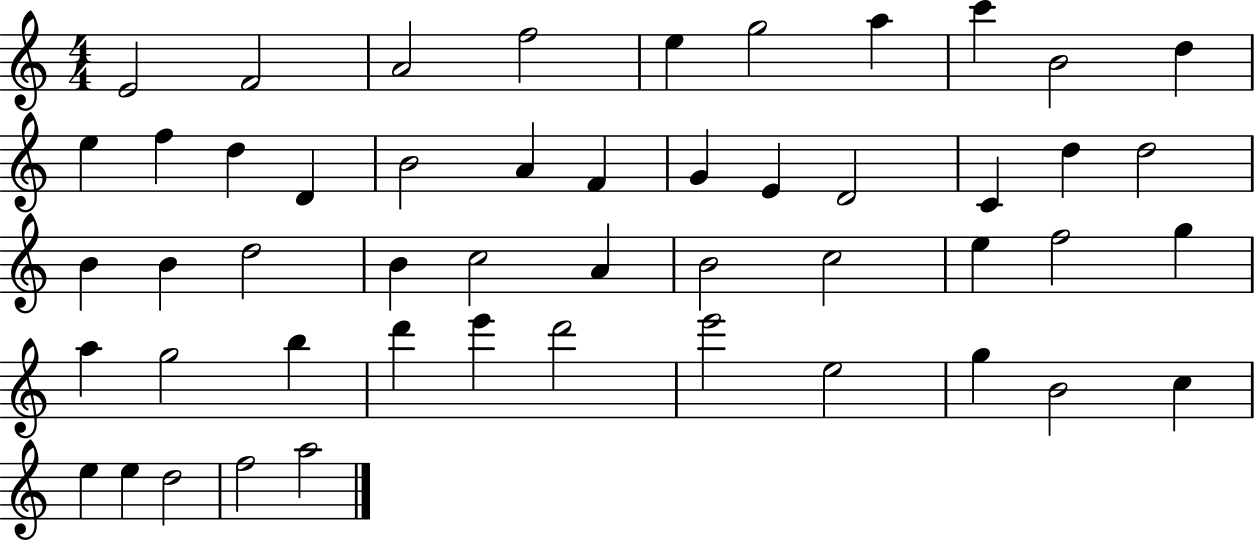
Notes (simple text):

E4/h F4/h A4/h F5/h E5/q G5/h A5/q C6/q B4/h D5/q E5/q F5/q D5/q D4/q B4/h A4/q F4/q G4/q E4/q D4/h C4/q D5/q D5/h B4/q B4/q D5/h B4/q C5/h A4/q B4/h C5/h E5/q F5/h G5/q A5/q G5/h B5/q D6/q E6/q D6/h E6/h E5/h G5/q B4/h C5/q E5/q E5/q D5/h F5/h A5/h